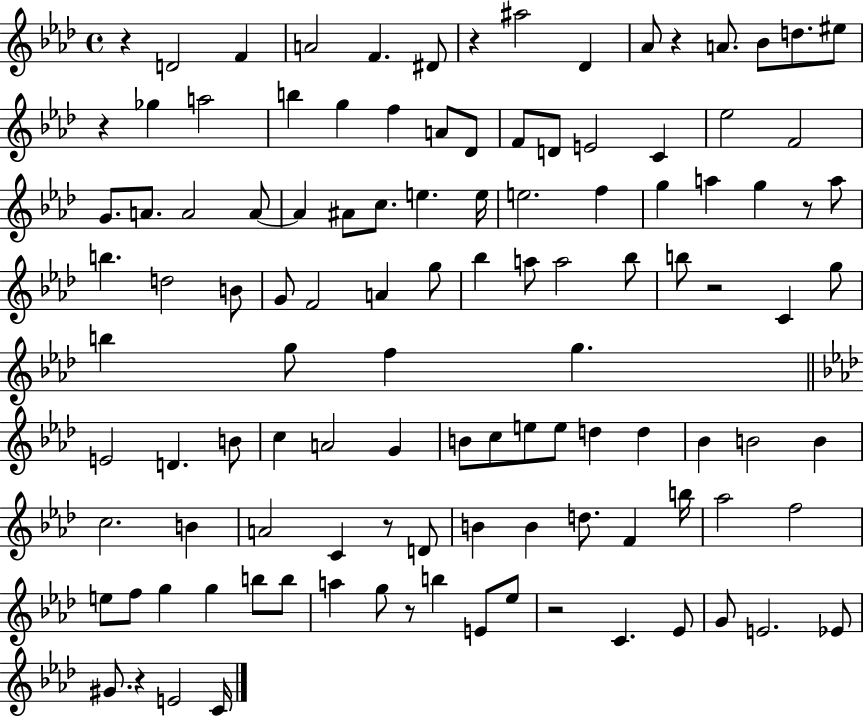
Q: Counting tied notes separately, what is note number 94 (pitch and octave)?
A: B5